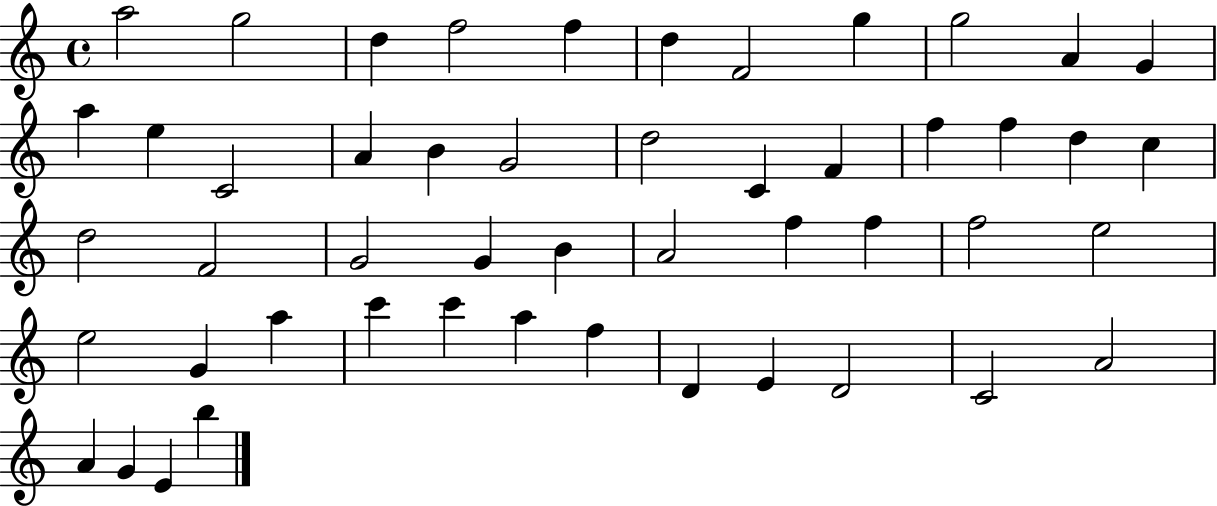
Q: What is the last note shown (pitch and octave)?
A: B5